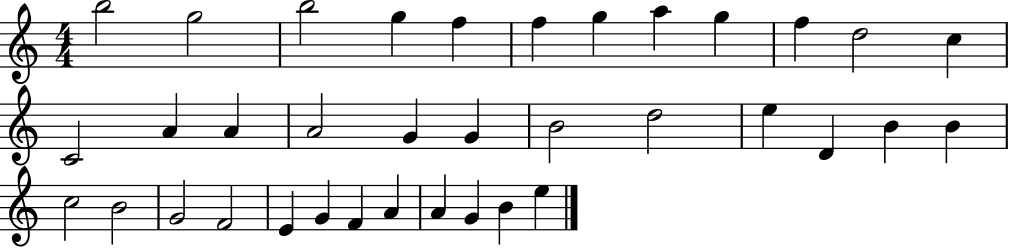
B5/h G5/h B5/h G5/q F5/q F5/q G5/q A5/q G5/q F5/q D5/h C5/q C4/h A4/q A4/q A4/h G4/q G4/q B4/h D5/h E5/q D4/q B4/q B4/q C5/h B4/h G4/h F4/h E4/q G4/q F4/q A4/q A4/q G4/q B4/q E5/q